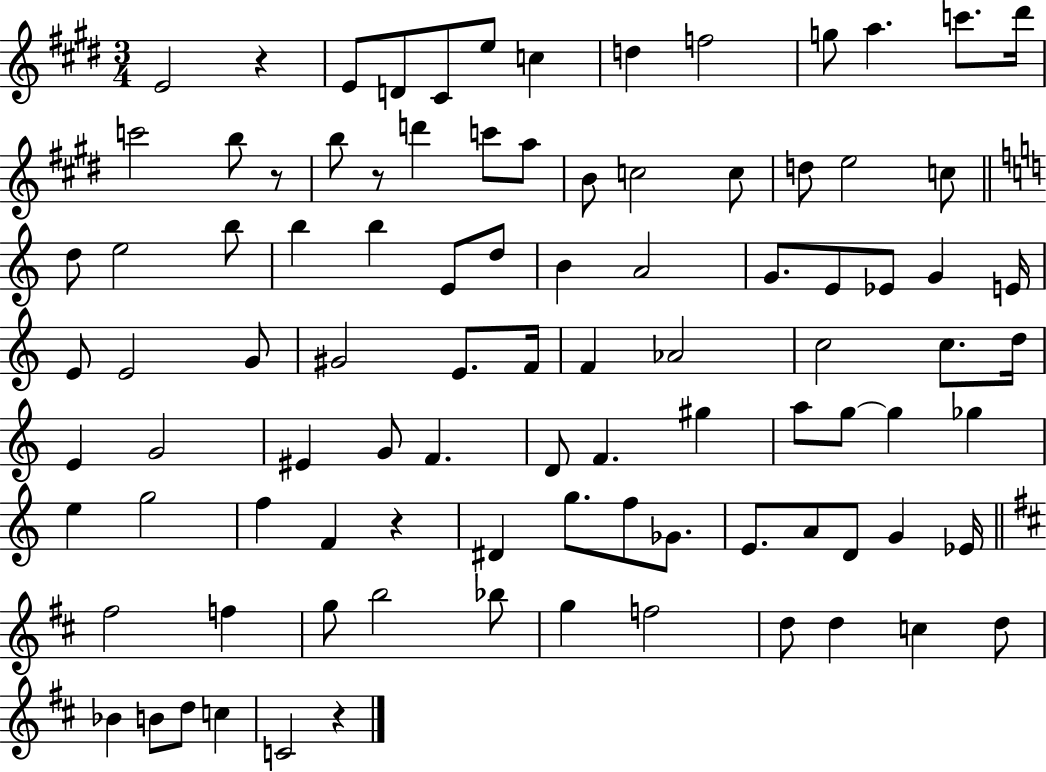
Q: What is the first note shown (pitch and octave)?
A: E4